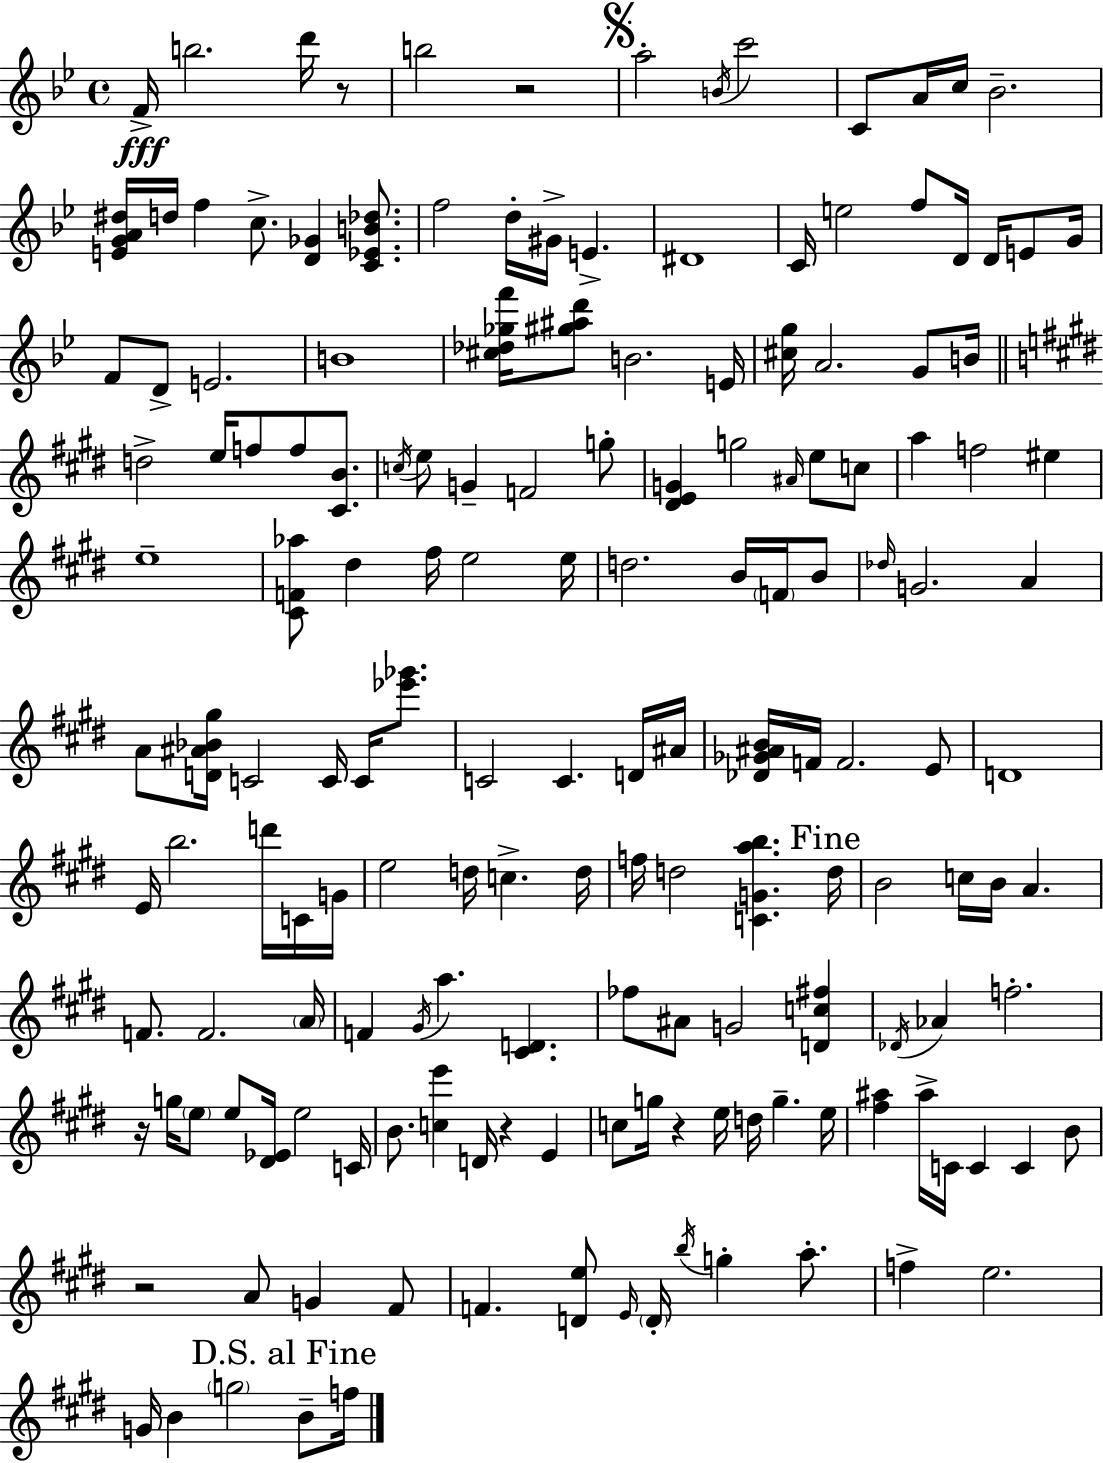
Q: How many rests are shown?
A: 6